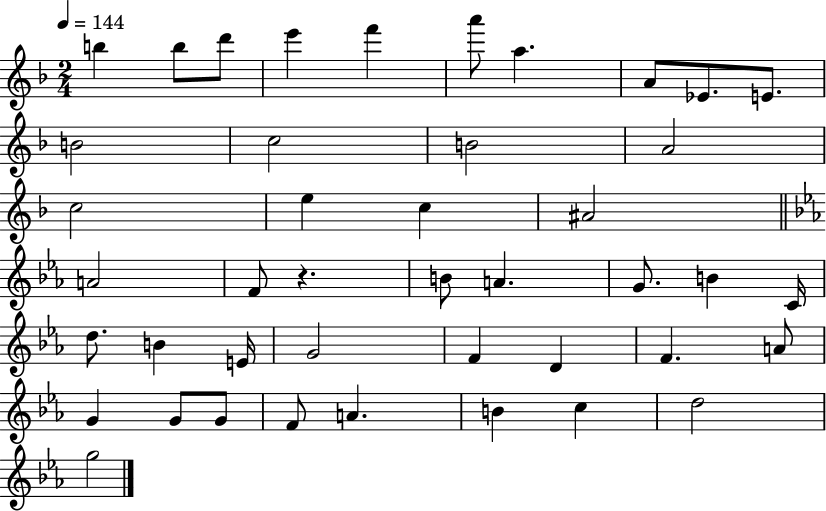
X:1
T:
M:2/4
L:1/8
Q:1/4=144
K:F
=b2 =b d' | e'2 f'2 | a' a3 | A _E3/2 =E3/2 |
=B4 | c4 | =B4 | A4 |
c4 | e2 c2 | ^A4 ||
K:Eb
=A4 | F z3 | =B =A3 | G3/2 =B2 C/2 |
d3/2 =B2 =E/2 | G4 | F2 D2 | F3 =A |
G2 G G | F =A3 | =B2 c2 | d4 |
g4 |]